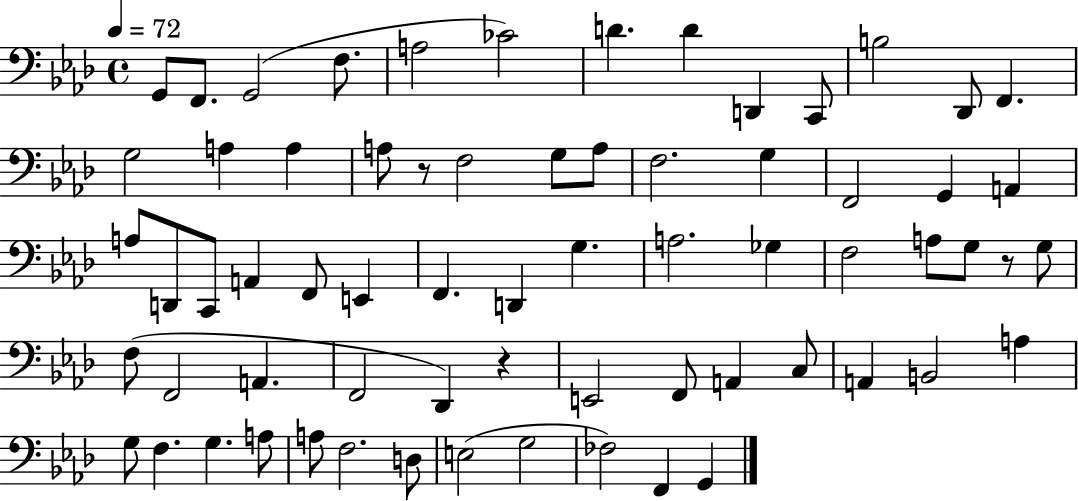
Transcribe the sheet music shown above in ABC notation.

X:1
T:
M:C
L:1/8
Q:1/4=72
K:Ab clef=bass
G,, F,,3/2 (G,,4 F,3/2 | =A,4 _C4) | =D3 =D2 =D,,2 C,, | =B,4 D,, F,,3 |
G,4 =A,2 =A,2 | =A, z F,4 G, =A, | F,6 G,2 | F,,4 G,,2 =A,,2 |
=A, =D,, C,, =A,,2 F,, =E,,2 | F,,3 =D,,2 G,3 | =A,6 _G,2 | F,4 =A, G, z G, |
(F, F,,4 =A,,3 | F,,4 D,,2) z2 | =E,,4 F,, =A,,2 C, | =A,,2 =B,,4 =A,2 |
G, F,3 G,3 =A, | =A, F,6 =D, | (=E,4 G,4 | _F,4) =F,,2 G,,2 |]